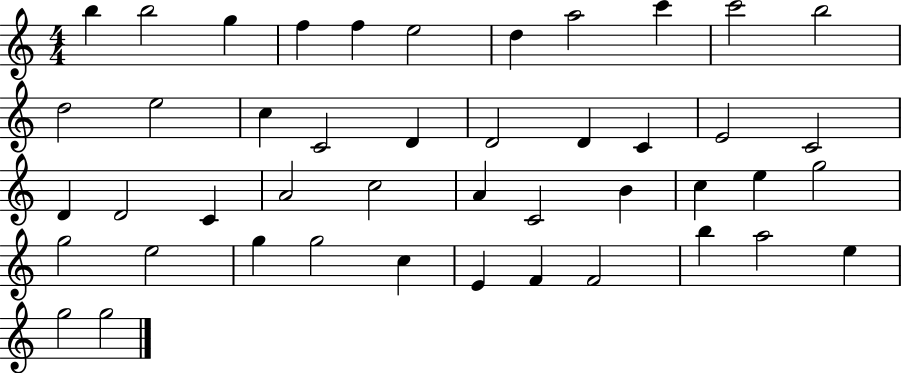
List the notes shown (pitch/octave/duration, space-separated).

B5/q B5/h G5/q F5/q F5/q E5/h D5/q A5/h C6/q C6/h B5/h D5/h E5/h C5/q C4/h D4/q D4/h D4/q C4/q E4/h C4/h D4/q D4/h C4/q A4/h C5/h A4/q C4/h B4/q C5/q E5/q G5/h G5/h E5/h G5/q G5/h C5/q E4/q F4/q F4/h B5/q A5/h E5/q G5/h G5/h